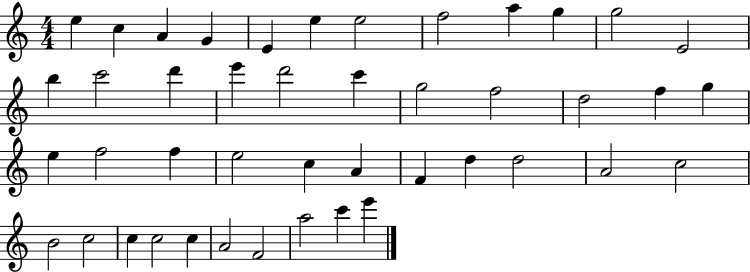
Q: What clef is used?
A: treble